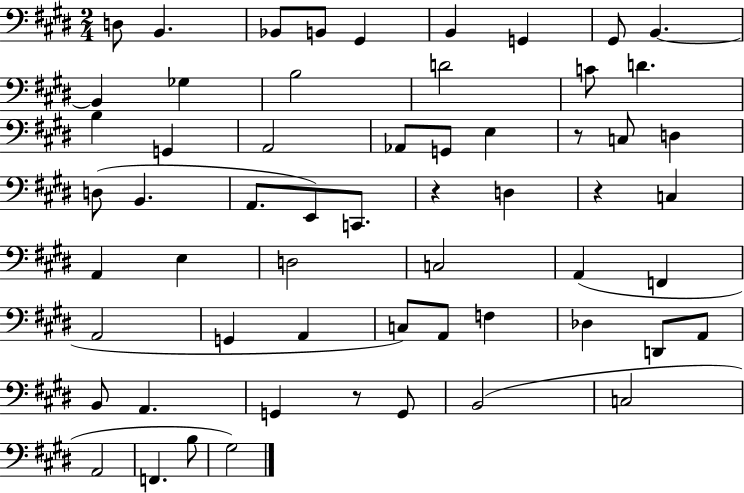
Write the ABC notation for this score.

X:1
T:
M:2/4
L:1/8
K:E clef=bass
=D, B,,3 | _B,, =B,, G,,2 | B,,2 =G,,2 | G,, B,,3- |
B,,2 _G,2 | B,4 | =D4 | =C =D3 |
B,2 =G,,2 | A,,4 | _A,, =G,, E,2 | z =C, =D,2 |
(=D, B,,3 | A,,3/2 E,,) =C,,3/2 | z2 =D,2 | z2 =C,2 |
A,,2 E,2 | =D,4 | =C,4 | (A,,2 =F,,2 |
A,,4 | =G,,2 A,,2 | =C,) A,, =F,2 | _D,2 =D,, A,, |
B,, A,,3 | =G,,2 z =G,, | (B,,4 | =C,4 |
A,,4 | =F,,3 B, | G,4) |]